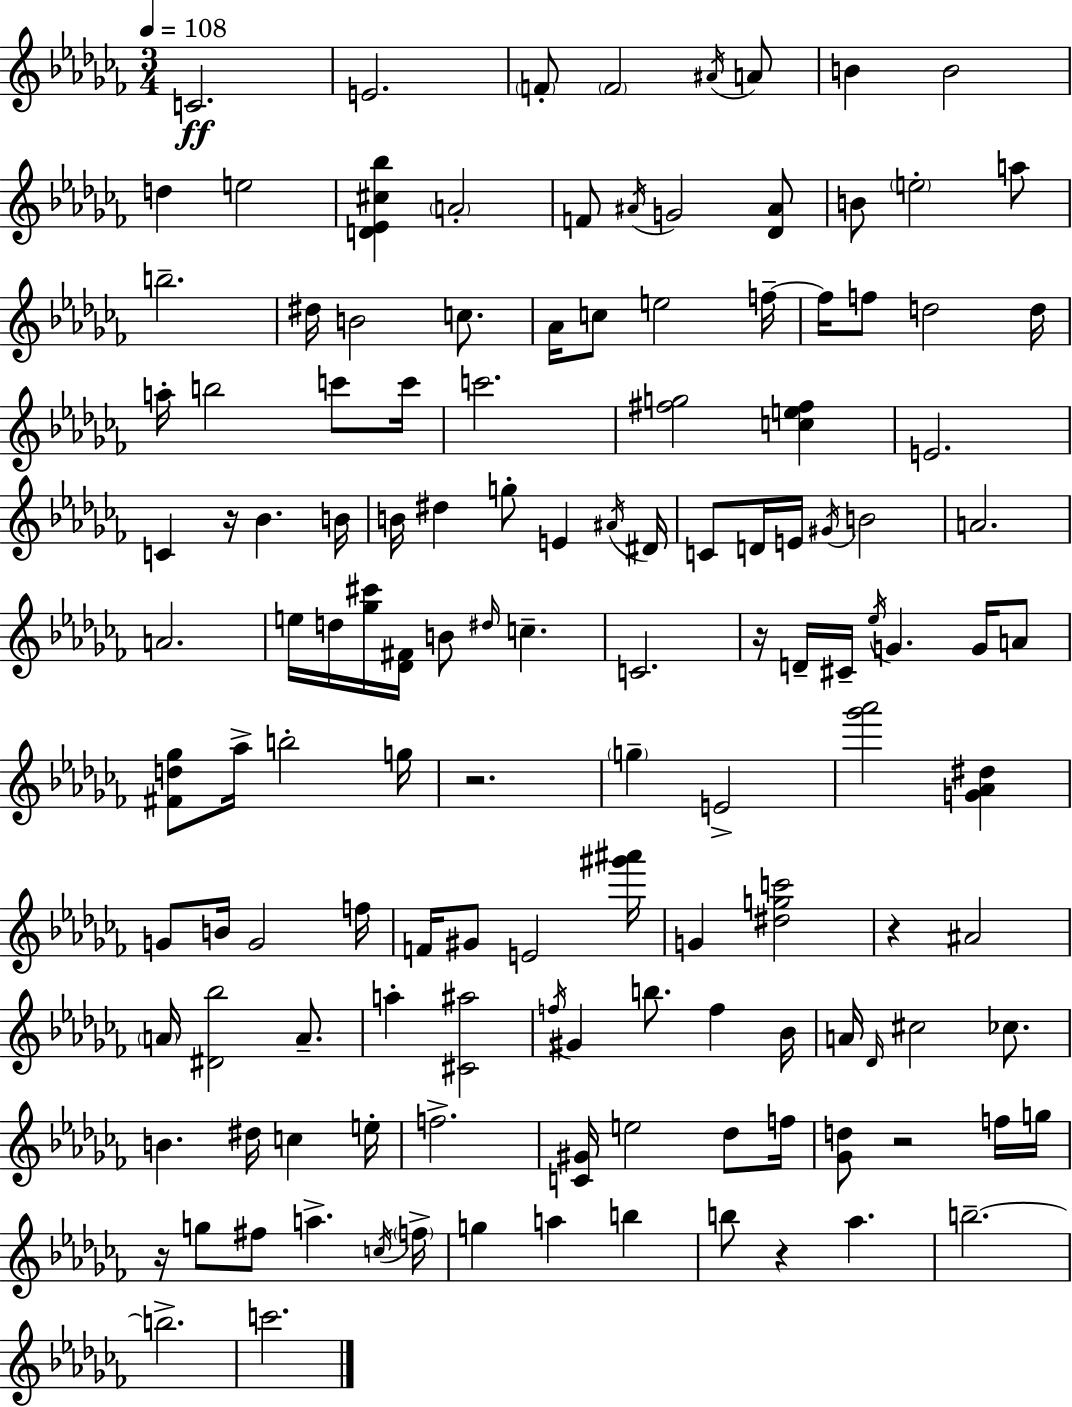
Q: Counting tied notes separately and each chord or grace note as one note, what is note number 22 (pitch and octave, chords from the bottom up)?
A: B4